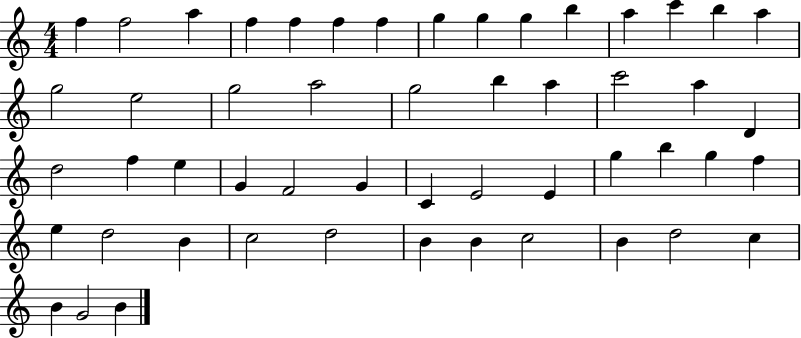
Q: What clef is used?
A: treble